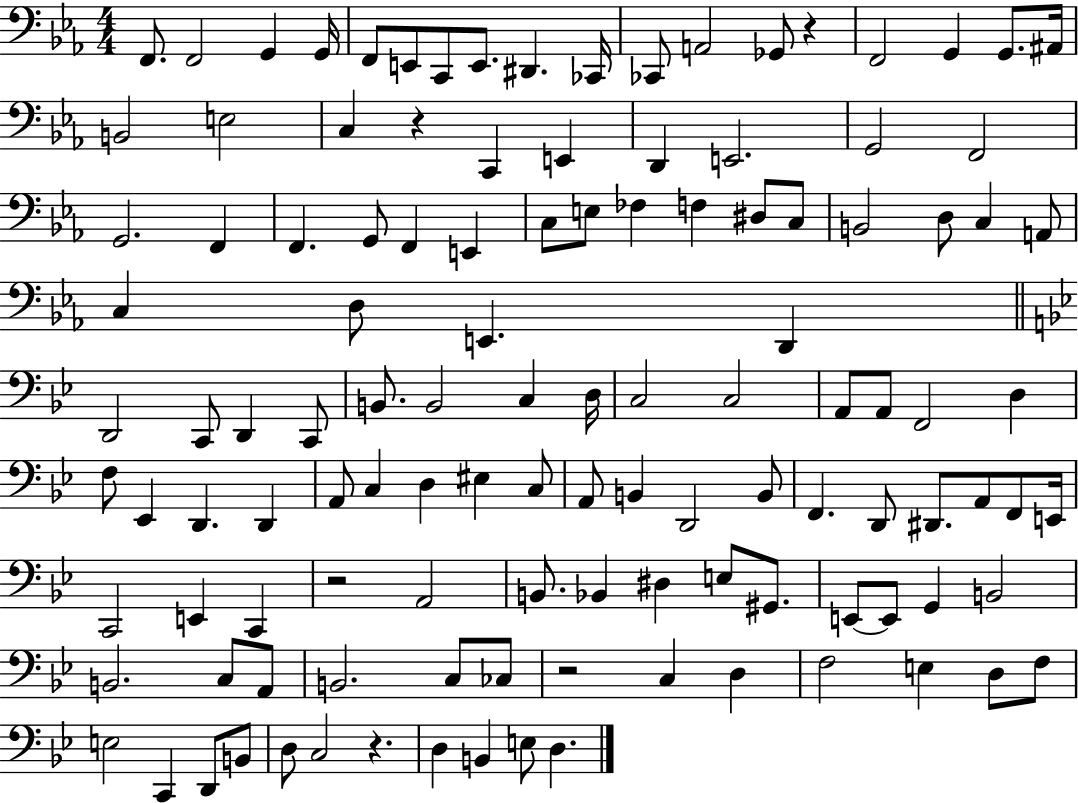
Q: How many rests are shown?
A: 5